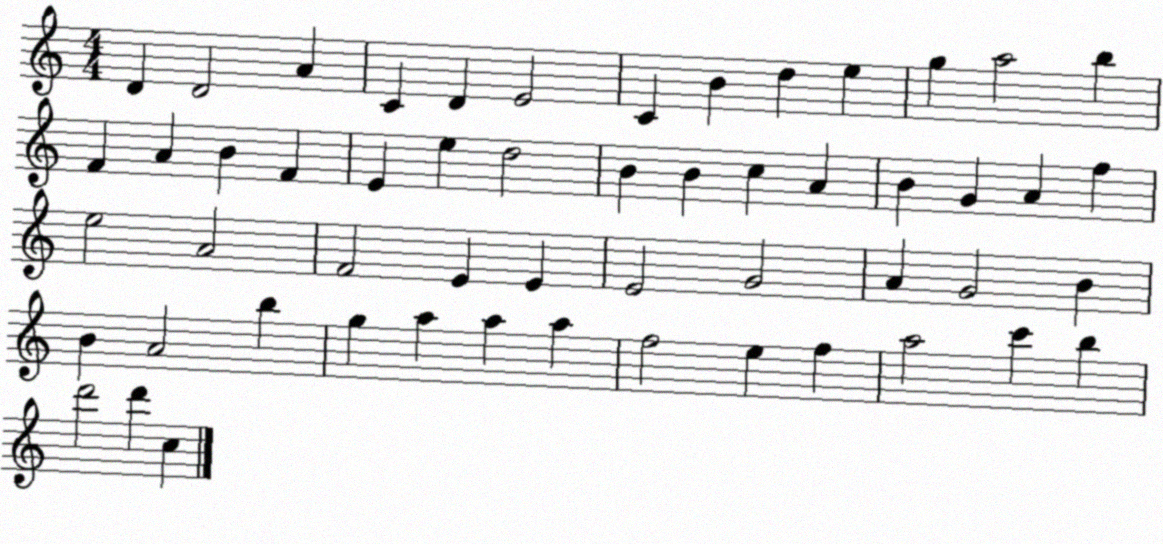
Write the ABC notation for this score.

X:1
T:
M:4/4
L:1/8
K:C
D2 D4 A2 | C2 D2 E4 | C2 B2 d2 e2 | g2 a4 b2 |
F2 A2 B2 F2 | E2 e2 d4 | B2 B2 c2 A2 | B2 G2 A2 f2 |
e4 A4 | F4 E2 E2 | E4 G4 | A2 G4 B2 |
B2 A4 b2 | g2 a2 a2 a2 | f4 e2 f2 | a4 c'2 b2 |
d'4 d'2 c2 |]